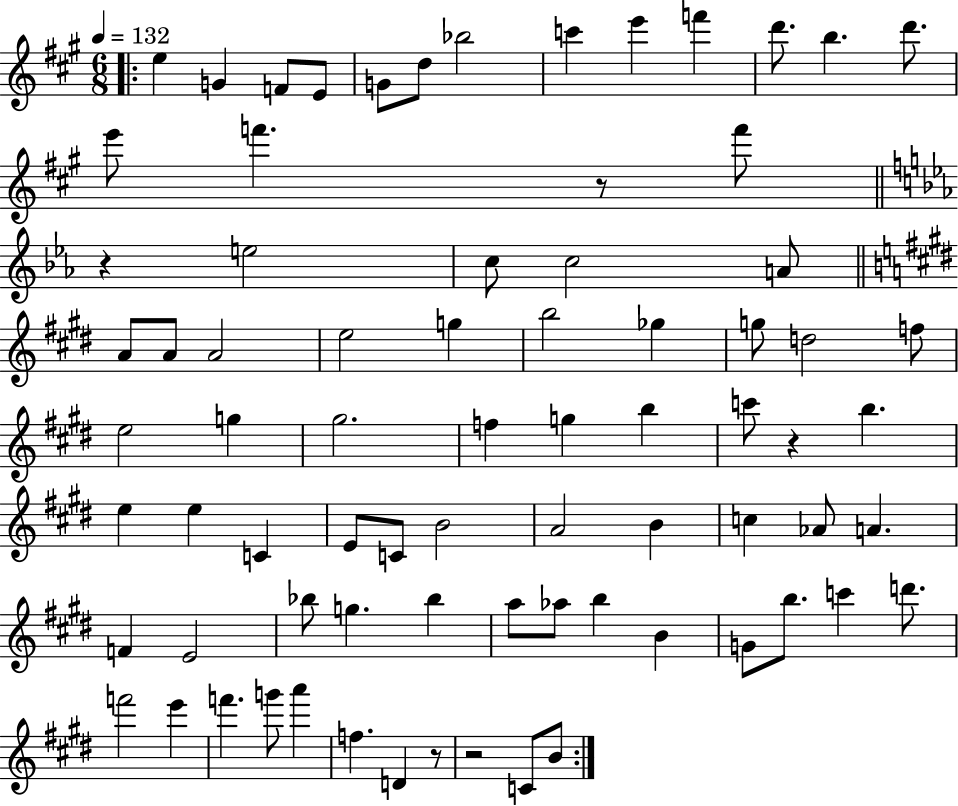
{
  \clef treble
  \numericTimeSignature
  \time 6/8
  \key a \major
  \tempo 4 = 132
  \repeat volta 2 { \bar ".|:" e''4 g'4 f'8 e'8 | g'8 d''8 bes''2 | c'''4 e'''4 f'''4 | d'''8. b''4. d'''8. | \break e'''8 f'''4. r8 f'''8 | \bar "||" \break \key c \minor r4 e''2 | c''8 c''2 a'8 | \bar "||" \break \key e \major a'8 a'8 a'2 | e''2 g''4 | b''2 ges''4 | g''8 d''2 f''8 | \break e''2 g''4 | gis''2. | f''4 g''4 b''4 | c'''8 r4 b''4. | \break e''4 e''4 c'4 | e'8 c'8 b'2 | a'2 b'4 | c''4 aes'8 a'4. | \break f'4 e'2 | bes''8 g''4. bes''4 | a''8 aes''8 b''4 b'4 | g'8 b''8. c'''4 d'''8. | \break f'''2 e'''4 | f'''4. g'''8 a'''4 | f''4. d'4 r8 | r2 c'8 b'8 | \break }
}